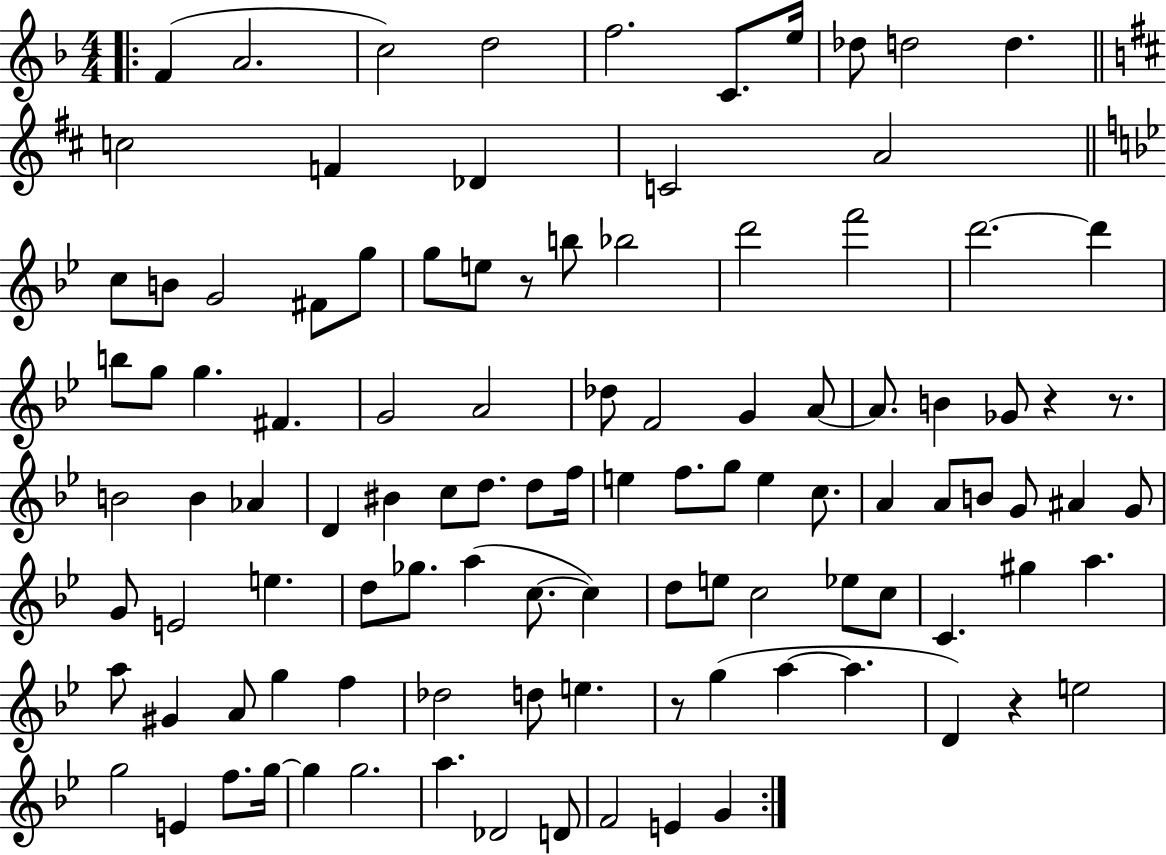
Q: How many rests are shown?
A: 5